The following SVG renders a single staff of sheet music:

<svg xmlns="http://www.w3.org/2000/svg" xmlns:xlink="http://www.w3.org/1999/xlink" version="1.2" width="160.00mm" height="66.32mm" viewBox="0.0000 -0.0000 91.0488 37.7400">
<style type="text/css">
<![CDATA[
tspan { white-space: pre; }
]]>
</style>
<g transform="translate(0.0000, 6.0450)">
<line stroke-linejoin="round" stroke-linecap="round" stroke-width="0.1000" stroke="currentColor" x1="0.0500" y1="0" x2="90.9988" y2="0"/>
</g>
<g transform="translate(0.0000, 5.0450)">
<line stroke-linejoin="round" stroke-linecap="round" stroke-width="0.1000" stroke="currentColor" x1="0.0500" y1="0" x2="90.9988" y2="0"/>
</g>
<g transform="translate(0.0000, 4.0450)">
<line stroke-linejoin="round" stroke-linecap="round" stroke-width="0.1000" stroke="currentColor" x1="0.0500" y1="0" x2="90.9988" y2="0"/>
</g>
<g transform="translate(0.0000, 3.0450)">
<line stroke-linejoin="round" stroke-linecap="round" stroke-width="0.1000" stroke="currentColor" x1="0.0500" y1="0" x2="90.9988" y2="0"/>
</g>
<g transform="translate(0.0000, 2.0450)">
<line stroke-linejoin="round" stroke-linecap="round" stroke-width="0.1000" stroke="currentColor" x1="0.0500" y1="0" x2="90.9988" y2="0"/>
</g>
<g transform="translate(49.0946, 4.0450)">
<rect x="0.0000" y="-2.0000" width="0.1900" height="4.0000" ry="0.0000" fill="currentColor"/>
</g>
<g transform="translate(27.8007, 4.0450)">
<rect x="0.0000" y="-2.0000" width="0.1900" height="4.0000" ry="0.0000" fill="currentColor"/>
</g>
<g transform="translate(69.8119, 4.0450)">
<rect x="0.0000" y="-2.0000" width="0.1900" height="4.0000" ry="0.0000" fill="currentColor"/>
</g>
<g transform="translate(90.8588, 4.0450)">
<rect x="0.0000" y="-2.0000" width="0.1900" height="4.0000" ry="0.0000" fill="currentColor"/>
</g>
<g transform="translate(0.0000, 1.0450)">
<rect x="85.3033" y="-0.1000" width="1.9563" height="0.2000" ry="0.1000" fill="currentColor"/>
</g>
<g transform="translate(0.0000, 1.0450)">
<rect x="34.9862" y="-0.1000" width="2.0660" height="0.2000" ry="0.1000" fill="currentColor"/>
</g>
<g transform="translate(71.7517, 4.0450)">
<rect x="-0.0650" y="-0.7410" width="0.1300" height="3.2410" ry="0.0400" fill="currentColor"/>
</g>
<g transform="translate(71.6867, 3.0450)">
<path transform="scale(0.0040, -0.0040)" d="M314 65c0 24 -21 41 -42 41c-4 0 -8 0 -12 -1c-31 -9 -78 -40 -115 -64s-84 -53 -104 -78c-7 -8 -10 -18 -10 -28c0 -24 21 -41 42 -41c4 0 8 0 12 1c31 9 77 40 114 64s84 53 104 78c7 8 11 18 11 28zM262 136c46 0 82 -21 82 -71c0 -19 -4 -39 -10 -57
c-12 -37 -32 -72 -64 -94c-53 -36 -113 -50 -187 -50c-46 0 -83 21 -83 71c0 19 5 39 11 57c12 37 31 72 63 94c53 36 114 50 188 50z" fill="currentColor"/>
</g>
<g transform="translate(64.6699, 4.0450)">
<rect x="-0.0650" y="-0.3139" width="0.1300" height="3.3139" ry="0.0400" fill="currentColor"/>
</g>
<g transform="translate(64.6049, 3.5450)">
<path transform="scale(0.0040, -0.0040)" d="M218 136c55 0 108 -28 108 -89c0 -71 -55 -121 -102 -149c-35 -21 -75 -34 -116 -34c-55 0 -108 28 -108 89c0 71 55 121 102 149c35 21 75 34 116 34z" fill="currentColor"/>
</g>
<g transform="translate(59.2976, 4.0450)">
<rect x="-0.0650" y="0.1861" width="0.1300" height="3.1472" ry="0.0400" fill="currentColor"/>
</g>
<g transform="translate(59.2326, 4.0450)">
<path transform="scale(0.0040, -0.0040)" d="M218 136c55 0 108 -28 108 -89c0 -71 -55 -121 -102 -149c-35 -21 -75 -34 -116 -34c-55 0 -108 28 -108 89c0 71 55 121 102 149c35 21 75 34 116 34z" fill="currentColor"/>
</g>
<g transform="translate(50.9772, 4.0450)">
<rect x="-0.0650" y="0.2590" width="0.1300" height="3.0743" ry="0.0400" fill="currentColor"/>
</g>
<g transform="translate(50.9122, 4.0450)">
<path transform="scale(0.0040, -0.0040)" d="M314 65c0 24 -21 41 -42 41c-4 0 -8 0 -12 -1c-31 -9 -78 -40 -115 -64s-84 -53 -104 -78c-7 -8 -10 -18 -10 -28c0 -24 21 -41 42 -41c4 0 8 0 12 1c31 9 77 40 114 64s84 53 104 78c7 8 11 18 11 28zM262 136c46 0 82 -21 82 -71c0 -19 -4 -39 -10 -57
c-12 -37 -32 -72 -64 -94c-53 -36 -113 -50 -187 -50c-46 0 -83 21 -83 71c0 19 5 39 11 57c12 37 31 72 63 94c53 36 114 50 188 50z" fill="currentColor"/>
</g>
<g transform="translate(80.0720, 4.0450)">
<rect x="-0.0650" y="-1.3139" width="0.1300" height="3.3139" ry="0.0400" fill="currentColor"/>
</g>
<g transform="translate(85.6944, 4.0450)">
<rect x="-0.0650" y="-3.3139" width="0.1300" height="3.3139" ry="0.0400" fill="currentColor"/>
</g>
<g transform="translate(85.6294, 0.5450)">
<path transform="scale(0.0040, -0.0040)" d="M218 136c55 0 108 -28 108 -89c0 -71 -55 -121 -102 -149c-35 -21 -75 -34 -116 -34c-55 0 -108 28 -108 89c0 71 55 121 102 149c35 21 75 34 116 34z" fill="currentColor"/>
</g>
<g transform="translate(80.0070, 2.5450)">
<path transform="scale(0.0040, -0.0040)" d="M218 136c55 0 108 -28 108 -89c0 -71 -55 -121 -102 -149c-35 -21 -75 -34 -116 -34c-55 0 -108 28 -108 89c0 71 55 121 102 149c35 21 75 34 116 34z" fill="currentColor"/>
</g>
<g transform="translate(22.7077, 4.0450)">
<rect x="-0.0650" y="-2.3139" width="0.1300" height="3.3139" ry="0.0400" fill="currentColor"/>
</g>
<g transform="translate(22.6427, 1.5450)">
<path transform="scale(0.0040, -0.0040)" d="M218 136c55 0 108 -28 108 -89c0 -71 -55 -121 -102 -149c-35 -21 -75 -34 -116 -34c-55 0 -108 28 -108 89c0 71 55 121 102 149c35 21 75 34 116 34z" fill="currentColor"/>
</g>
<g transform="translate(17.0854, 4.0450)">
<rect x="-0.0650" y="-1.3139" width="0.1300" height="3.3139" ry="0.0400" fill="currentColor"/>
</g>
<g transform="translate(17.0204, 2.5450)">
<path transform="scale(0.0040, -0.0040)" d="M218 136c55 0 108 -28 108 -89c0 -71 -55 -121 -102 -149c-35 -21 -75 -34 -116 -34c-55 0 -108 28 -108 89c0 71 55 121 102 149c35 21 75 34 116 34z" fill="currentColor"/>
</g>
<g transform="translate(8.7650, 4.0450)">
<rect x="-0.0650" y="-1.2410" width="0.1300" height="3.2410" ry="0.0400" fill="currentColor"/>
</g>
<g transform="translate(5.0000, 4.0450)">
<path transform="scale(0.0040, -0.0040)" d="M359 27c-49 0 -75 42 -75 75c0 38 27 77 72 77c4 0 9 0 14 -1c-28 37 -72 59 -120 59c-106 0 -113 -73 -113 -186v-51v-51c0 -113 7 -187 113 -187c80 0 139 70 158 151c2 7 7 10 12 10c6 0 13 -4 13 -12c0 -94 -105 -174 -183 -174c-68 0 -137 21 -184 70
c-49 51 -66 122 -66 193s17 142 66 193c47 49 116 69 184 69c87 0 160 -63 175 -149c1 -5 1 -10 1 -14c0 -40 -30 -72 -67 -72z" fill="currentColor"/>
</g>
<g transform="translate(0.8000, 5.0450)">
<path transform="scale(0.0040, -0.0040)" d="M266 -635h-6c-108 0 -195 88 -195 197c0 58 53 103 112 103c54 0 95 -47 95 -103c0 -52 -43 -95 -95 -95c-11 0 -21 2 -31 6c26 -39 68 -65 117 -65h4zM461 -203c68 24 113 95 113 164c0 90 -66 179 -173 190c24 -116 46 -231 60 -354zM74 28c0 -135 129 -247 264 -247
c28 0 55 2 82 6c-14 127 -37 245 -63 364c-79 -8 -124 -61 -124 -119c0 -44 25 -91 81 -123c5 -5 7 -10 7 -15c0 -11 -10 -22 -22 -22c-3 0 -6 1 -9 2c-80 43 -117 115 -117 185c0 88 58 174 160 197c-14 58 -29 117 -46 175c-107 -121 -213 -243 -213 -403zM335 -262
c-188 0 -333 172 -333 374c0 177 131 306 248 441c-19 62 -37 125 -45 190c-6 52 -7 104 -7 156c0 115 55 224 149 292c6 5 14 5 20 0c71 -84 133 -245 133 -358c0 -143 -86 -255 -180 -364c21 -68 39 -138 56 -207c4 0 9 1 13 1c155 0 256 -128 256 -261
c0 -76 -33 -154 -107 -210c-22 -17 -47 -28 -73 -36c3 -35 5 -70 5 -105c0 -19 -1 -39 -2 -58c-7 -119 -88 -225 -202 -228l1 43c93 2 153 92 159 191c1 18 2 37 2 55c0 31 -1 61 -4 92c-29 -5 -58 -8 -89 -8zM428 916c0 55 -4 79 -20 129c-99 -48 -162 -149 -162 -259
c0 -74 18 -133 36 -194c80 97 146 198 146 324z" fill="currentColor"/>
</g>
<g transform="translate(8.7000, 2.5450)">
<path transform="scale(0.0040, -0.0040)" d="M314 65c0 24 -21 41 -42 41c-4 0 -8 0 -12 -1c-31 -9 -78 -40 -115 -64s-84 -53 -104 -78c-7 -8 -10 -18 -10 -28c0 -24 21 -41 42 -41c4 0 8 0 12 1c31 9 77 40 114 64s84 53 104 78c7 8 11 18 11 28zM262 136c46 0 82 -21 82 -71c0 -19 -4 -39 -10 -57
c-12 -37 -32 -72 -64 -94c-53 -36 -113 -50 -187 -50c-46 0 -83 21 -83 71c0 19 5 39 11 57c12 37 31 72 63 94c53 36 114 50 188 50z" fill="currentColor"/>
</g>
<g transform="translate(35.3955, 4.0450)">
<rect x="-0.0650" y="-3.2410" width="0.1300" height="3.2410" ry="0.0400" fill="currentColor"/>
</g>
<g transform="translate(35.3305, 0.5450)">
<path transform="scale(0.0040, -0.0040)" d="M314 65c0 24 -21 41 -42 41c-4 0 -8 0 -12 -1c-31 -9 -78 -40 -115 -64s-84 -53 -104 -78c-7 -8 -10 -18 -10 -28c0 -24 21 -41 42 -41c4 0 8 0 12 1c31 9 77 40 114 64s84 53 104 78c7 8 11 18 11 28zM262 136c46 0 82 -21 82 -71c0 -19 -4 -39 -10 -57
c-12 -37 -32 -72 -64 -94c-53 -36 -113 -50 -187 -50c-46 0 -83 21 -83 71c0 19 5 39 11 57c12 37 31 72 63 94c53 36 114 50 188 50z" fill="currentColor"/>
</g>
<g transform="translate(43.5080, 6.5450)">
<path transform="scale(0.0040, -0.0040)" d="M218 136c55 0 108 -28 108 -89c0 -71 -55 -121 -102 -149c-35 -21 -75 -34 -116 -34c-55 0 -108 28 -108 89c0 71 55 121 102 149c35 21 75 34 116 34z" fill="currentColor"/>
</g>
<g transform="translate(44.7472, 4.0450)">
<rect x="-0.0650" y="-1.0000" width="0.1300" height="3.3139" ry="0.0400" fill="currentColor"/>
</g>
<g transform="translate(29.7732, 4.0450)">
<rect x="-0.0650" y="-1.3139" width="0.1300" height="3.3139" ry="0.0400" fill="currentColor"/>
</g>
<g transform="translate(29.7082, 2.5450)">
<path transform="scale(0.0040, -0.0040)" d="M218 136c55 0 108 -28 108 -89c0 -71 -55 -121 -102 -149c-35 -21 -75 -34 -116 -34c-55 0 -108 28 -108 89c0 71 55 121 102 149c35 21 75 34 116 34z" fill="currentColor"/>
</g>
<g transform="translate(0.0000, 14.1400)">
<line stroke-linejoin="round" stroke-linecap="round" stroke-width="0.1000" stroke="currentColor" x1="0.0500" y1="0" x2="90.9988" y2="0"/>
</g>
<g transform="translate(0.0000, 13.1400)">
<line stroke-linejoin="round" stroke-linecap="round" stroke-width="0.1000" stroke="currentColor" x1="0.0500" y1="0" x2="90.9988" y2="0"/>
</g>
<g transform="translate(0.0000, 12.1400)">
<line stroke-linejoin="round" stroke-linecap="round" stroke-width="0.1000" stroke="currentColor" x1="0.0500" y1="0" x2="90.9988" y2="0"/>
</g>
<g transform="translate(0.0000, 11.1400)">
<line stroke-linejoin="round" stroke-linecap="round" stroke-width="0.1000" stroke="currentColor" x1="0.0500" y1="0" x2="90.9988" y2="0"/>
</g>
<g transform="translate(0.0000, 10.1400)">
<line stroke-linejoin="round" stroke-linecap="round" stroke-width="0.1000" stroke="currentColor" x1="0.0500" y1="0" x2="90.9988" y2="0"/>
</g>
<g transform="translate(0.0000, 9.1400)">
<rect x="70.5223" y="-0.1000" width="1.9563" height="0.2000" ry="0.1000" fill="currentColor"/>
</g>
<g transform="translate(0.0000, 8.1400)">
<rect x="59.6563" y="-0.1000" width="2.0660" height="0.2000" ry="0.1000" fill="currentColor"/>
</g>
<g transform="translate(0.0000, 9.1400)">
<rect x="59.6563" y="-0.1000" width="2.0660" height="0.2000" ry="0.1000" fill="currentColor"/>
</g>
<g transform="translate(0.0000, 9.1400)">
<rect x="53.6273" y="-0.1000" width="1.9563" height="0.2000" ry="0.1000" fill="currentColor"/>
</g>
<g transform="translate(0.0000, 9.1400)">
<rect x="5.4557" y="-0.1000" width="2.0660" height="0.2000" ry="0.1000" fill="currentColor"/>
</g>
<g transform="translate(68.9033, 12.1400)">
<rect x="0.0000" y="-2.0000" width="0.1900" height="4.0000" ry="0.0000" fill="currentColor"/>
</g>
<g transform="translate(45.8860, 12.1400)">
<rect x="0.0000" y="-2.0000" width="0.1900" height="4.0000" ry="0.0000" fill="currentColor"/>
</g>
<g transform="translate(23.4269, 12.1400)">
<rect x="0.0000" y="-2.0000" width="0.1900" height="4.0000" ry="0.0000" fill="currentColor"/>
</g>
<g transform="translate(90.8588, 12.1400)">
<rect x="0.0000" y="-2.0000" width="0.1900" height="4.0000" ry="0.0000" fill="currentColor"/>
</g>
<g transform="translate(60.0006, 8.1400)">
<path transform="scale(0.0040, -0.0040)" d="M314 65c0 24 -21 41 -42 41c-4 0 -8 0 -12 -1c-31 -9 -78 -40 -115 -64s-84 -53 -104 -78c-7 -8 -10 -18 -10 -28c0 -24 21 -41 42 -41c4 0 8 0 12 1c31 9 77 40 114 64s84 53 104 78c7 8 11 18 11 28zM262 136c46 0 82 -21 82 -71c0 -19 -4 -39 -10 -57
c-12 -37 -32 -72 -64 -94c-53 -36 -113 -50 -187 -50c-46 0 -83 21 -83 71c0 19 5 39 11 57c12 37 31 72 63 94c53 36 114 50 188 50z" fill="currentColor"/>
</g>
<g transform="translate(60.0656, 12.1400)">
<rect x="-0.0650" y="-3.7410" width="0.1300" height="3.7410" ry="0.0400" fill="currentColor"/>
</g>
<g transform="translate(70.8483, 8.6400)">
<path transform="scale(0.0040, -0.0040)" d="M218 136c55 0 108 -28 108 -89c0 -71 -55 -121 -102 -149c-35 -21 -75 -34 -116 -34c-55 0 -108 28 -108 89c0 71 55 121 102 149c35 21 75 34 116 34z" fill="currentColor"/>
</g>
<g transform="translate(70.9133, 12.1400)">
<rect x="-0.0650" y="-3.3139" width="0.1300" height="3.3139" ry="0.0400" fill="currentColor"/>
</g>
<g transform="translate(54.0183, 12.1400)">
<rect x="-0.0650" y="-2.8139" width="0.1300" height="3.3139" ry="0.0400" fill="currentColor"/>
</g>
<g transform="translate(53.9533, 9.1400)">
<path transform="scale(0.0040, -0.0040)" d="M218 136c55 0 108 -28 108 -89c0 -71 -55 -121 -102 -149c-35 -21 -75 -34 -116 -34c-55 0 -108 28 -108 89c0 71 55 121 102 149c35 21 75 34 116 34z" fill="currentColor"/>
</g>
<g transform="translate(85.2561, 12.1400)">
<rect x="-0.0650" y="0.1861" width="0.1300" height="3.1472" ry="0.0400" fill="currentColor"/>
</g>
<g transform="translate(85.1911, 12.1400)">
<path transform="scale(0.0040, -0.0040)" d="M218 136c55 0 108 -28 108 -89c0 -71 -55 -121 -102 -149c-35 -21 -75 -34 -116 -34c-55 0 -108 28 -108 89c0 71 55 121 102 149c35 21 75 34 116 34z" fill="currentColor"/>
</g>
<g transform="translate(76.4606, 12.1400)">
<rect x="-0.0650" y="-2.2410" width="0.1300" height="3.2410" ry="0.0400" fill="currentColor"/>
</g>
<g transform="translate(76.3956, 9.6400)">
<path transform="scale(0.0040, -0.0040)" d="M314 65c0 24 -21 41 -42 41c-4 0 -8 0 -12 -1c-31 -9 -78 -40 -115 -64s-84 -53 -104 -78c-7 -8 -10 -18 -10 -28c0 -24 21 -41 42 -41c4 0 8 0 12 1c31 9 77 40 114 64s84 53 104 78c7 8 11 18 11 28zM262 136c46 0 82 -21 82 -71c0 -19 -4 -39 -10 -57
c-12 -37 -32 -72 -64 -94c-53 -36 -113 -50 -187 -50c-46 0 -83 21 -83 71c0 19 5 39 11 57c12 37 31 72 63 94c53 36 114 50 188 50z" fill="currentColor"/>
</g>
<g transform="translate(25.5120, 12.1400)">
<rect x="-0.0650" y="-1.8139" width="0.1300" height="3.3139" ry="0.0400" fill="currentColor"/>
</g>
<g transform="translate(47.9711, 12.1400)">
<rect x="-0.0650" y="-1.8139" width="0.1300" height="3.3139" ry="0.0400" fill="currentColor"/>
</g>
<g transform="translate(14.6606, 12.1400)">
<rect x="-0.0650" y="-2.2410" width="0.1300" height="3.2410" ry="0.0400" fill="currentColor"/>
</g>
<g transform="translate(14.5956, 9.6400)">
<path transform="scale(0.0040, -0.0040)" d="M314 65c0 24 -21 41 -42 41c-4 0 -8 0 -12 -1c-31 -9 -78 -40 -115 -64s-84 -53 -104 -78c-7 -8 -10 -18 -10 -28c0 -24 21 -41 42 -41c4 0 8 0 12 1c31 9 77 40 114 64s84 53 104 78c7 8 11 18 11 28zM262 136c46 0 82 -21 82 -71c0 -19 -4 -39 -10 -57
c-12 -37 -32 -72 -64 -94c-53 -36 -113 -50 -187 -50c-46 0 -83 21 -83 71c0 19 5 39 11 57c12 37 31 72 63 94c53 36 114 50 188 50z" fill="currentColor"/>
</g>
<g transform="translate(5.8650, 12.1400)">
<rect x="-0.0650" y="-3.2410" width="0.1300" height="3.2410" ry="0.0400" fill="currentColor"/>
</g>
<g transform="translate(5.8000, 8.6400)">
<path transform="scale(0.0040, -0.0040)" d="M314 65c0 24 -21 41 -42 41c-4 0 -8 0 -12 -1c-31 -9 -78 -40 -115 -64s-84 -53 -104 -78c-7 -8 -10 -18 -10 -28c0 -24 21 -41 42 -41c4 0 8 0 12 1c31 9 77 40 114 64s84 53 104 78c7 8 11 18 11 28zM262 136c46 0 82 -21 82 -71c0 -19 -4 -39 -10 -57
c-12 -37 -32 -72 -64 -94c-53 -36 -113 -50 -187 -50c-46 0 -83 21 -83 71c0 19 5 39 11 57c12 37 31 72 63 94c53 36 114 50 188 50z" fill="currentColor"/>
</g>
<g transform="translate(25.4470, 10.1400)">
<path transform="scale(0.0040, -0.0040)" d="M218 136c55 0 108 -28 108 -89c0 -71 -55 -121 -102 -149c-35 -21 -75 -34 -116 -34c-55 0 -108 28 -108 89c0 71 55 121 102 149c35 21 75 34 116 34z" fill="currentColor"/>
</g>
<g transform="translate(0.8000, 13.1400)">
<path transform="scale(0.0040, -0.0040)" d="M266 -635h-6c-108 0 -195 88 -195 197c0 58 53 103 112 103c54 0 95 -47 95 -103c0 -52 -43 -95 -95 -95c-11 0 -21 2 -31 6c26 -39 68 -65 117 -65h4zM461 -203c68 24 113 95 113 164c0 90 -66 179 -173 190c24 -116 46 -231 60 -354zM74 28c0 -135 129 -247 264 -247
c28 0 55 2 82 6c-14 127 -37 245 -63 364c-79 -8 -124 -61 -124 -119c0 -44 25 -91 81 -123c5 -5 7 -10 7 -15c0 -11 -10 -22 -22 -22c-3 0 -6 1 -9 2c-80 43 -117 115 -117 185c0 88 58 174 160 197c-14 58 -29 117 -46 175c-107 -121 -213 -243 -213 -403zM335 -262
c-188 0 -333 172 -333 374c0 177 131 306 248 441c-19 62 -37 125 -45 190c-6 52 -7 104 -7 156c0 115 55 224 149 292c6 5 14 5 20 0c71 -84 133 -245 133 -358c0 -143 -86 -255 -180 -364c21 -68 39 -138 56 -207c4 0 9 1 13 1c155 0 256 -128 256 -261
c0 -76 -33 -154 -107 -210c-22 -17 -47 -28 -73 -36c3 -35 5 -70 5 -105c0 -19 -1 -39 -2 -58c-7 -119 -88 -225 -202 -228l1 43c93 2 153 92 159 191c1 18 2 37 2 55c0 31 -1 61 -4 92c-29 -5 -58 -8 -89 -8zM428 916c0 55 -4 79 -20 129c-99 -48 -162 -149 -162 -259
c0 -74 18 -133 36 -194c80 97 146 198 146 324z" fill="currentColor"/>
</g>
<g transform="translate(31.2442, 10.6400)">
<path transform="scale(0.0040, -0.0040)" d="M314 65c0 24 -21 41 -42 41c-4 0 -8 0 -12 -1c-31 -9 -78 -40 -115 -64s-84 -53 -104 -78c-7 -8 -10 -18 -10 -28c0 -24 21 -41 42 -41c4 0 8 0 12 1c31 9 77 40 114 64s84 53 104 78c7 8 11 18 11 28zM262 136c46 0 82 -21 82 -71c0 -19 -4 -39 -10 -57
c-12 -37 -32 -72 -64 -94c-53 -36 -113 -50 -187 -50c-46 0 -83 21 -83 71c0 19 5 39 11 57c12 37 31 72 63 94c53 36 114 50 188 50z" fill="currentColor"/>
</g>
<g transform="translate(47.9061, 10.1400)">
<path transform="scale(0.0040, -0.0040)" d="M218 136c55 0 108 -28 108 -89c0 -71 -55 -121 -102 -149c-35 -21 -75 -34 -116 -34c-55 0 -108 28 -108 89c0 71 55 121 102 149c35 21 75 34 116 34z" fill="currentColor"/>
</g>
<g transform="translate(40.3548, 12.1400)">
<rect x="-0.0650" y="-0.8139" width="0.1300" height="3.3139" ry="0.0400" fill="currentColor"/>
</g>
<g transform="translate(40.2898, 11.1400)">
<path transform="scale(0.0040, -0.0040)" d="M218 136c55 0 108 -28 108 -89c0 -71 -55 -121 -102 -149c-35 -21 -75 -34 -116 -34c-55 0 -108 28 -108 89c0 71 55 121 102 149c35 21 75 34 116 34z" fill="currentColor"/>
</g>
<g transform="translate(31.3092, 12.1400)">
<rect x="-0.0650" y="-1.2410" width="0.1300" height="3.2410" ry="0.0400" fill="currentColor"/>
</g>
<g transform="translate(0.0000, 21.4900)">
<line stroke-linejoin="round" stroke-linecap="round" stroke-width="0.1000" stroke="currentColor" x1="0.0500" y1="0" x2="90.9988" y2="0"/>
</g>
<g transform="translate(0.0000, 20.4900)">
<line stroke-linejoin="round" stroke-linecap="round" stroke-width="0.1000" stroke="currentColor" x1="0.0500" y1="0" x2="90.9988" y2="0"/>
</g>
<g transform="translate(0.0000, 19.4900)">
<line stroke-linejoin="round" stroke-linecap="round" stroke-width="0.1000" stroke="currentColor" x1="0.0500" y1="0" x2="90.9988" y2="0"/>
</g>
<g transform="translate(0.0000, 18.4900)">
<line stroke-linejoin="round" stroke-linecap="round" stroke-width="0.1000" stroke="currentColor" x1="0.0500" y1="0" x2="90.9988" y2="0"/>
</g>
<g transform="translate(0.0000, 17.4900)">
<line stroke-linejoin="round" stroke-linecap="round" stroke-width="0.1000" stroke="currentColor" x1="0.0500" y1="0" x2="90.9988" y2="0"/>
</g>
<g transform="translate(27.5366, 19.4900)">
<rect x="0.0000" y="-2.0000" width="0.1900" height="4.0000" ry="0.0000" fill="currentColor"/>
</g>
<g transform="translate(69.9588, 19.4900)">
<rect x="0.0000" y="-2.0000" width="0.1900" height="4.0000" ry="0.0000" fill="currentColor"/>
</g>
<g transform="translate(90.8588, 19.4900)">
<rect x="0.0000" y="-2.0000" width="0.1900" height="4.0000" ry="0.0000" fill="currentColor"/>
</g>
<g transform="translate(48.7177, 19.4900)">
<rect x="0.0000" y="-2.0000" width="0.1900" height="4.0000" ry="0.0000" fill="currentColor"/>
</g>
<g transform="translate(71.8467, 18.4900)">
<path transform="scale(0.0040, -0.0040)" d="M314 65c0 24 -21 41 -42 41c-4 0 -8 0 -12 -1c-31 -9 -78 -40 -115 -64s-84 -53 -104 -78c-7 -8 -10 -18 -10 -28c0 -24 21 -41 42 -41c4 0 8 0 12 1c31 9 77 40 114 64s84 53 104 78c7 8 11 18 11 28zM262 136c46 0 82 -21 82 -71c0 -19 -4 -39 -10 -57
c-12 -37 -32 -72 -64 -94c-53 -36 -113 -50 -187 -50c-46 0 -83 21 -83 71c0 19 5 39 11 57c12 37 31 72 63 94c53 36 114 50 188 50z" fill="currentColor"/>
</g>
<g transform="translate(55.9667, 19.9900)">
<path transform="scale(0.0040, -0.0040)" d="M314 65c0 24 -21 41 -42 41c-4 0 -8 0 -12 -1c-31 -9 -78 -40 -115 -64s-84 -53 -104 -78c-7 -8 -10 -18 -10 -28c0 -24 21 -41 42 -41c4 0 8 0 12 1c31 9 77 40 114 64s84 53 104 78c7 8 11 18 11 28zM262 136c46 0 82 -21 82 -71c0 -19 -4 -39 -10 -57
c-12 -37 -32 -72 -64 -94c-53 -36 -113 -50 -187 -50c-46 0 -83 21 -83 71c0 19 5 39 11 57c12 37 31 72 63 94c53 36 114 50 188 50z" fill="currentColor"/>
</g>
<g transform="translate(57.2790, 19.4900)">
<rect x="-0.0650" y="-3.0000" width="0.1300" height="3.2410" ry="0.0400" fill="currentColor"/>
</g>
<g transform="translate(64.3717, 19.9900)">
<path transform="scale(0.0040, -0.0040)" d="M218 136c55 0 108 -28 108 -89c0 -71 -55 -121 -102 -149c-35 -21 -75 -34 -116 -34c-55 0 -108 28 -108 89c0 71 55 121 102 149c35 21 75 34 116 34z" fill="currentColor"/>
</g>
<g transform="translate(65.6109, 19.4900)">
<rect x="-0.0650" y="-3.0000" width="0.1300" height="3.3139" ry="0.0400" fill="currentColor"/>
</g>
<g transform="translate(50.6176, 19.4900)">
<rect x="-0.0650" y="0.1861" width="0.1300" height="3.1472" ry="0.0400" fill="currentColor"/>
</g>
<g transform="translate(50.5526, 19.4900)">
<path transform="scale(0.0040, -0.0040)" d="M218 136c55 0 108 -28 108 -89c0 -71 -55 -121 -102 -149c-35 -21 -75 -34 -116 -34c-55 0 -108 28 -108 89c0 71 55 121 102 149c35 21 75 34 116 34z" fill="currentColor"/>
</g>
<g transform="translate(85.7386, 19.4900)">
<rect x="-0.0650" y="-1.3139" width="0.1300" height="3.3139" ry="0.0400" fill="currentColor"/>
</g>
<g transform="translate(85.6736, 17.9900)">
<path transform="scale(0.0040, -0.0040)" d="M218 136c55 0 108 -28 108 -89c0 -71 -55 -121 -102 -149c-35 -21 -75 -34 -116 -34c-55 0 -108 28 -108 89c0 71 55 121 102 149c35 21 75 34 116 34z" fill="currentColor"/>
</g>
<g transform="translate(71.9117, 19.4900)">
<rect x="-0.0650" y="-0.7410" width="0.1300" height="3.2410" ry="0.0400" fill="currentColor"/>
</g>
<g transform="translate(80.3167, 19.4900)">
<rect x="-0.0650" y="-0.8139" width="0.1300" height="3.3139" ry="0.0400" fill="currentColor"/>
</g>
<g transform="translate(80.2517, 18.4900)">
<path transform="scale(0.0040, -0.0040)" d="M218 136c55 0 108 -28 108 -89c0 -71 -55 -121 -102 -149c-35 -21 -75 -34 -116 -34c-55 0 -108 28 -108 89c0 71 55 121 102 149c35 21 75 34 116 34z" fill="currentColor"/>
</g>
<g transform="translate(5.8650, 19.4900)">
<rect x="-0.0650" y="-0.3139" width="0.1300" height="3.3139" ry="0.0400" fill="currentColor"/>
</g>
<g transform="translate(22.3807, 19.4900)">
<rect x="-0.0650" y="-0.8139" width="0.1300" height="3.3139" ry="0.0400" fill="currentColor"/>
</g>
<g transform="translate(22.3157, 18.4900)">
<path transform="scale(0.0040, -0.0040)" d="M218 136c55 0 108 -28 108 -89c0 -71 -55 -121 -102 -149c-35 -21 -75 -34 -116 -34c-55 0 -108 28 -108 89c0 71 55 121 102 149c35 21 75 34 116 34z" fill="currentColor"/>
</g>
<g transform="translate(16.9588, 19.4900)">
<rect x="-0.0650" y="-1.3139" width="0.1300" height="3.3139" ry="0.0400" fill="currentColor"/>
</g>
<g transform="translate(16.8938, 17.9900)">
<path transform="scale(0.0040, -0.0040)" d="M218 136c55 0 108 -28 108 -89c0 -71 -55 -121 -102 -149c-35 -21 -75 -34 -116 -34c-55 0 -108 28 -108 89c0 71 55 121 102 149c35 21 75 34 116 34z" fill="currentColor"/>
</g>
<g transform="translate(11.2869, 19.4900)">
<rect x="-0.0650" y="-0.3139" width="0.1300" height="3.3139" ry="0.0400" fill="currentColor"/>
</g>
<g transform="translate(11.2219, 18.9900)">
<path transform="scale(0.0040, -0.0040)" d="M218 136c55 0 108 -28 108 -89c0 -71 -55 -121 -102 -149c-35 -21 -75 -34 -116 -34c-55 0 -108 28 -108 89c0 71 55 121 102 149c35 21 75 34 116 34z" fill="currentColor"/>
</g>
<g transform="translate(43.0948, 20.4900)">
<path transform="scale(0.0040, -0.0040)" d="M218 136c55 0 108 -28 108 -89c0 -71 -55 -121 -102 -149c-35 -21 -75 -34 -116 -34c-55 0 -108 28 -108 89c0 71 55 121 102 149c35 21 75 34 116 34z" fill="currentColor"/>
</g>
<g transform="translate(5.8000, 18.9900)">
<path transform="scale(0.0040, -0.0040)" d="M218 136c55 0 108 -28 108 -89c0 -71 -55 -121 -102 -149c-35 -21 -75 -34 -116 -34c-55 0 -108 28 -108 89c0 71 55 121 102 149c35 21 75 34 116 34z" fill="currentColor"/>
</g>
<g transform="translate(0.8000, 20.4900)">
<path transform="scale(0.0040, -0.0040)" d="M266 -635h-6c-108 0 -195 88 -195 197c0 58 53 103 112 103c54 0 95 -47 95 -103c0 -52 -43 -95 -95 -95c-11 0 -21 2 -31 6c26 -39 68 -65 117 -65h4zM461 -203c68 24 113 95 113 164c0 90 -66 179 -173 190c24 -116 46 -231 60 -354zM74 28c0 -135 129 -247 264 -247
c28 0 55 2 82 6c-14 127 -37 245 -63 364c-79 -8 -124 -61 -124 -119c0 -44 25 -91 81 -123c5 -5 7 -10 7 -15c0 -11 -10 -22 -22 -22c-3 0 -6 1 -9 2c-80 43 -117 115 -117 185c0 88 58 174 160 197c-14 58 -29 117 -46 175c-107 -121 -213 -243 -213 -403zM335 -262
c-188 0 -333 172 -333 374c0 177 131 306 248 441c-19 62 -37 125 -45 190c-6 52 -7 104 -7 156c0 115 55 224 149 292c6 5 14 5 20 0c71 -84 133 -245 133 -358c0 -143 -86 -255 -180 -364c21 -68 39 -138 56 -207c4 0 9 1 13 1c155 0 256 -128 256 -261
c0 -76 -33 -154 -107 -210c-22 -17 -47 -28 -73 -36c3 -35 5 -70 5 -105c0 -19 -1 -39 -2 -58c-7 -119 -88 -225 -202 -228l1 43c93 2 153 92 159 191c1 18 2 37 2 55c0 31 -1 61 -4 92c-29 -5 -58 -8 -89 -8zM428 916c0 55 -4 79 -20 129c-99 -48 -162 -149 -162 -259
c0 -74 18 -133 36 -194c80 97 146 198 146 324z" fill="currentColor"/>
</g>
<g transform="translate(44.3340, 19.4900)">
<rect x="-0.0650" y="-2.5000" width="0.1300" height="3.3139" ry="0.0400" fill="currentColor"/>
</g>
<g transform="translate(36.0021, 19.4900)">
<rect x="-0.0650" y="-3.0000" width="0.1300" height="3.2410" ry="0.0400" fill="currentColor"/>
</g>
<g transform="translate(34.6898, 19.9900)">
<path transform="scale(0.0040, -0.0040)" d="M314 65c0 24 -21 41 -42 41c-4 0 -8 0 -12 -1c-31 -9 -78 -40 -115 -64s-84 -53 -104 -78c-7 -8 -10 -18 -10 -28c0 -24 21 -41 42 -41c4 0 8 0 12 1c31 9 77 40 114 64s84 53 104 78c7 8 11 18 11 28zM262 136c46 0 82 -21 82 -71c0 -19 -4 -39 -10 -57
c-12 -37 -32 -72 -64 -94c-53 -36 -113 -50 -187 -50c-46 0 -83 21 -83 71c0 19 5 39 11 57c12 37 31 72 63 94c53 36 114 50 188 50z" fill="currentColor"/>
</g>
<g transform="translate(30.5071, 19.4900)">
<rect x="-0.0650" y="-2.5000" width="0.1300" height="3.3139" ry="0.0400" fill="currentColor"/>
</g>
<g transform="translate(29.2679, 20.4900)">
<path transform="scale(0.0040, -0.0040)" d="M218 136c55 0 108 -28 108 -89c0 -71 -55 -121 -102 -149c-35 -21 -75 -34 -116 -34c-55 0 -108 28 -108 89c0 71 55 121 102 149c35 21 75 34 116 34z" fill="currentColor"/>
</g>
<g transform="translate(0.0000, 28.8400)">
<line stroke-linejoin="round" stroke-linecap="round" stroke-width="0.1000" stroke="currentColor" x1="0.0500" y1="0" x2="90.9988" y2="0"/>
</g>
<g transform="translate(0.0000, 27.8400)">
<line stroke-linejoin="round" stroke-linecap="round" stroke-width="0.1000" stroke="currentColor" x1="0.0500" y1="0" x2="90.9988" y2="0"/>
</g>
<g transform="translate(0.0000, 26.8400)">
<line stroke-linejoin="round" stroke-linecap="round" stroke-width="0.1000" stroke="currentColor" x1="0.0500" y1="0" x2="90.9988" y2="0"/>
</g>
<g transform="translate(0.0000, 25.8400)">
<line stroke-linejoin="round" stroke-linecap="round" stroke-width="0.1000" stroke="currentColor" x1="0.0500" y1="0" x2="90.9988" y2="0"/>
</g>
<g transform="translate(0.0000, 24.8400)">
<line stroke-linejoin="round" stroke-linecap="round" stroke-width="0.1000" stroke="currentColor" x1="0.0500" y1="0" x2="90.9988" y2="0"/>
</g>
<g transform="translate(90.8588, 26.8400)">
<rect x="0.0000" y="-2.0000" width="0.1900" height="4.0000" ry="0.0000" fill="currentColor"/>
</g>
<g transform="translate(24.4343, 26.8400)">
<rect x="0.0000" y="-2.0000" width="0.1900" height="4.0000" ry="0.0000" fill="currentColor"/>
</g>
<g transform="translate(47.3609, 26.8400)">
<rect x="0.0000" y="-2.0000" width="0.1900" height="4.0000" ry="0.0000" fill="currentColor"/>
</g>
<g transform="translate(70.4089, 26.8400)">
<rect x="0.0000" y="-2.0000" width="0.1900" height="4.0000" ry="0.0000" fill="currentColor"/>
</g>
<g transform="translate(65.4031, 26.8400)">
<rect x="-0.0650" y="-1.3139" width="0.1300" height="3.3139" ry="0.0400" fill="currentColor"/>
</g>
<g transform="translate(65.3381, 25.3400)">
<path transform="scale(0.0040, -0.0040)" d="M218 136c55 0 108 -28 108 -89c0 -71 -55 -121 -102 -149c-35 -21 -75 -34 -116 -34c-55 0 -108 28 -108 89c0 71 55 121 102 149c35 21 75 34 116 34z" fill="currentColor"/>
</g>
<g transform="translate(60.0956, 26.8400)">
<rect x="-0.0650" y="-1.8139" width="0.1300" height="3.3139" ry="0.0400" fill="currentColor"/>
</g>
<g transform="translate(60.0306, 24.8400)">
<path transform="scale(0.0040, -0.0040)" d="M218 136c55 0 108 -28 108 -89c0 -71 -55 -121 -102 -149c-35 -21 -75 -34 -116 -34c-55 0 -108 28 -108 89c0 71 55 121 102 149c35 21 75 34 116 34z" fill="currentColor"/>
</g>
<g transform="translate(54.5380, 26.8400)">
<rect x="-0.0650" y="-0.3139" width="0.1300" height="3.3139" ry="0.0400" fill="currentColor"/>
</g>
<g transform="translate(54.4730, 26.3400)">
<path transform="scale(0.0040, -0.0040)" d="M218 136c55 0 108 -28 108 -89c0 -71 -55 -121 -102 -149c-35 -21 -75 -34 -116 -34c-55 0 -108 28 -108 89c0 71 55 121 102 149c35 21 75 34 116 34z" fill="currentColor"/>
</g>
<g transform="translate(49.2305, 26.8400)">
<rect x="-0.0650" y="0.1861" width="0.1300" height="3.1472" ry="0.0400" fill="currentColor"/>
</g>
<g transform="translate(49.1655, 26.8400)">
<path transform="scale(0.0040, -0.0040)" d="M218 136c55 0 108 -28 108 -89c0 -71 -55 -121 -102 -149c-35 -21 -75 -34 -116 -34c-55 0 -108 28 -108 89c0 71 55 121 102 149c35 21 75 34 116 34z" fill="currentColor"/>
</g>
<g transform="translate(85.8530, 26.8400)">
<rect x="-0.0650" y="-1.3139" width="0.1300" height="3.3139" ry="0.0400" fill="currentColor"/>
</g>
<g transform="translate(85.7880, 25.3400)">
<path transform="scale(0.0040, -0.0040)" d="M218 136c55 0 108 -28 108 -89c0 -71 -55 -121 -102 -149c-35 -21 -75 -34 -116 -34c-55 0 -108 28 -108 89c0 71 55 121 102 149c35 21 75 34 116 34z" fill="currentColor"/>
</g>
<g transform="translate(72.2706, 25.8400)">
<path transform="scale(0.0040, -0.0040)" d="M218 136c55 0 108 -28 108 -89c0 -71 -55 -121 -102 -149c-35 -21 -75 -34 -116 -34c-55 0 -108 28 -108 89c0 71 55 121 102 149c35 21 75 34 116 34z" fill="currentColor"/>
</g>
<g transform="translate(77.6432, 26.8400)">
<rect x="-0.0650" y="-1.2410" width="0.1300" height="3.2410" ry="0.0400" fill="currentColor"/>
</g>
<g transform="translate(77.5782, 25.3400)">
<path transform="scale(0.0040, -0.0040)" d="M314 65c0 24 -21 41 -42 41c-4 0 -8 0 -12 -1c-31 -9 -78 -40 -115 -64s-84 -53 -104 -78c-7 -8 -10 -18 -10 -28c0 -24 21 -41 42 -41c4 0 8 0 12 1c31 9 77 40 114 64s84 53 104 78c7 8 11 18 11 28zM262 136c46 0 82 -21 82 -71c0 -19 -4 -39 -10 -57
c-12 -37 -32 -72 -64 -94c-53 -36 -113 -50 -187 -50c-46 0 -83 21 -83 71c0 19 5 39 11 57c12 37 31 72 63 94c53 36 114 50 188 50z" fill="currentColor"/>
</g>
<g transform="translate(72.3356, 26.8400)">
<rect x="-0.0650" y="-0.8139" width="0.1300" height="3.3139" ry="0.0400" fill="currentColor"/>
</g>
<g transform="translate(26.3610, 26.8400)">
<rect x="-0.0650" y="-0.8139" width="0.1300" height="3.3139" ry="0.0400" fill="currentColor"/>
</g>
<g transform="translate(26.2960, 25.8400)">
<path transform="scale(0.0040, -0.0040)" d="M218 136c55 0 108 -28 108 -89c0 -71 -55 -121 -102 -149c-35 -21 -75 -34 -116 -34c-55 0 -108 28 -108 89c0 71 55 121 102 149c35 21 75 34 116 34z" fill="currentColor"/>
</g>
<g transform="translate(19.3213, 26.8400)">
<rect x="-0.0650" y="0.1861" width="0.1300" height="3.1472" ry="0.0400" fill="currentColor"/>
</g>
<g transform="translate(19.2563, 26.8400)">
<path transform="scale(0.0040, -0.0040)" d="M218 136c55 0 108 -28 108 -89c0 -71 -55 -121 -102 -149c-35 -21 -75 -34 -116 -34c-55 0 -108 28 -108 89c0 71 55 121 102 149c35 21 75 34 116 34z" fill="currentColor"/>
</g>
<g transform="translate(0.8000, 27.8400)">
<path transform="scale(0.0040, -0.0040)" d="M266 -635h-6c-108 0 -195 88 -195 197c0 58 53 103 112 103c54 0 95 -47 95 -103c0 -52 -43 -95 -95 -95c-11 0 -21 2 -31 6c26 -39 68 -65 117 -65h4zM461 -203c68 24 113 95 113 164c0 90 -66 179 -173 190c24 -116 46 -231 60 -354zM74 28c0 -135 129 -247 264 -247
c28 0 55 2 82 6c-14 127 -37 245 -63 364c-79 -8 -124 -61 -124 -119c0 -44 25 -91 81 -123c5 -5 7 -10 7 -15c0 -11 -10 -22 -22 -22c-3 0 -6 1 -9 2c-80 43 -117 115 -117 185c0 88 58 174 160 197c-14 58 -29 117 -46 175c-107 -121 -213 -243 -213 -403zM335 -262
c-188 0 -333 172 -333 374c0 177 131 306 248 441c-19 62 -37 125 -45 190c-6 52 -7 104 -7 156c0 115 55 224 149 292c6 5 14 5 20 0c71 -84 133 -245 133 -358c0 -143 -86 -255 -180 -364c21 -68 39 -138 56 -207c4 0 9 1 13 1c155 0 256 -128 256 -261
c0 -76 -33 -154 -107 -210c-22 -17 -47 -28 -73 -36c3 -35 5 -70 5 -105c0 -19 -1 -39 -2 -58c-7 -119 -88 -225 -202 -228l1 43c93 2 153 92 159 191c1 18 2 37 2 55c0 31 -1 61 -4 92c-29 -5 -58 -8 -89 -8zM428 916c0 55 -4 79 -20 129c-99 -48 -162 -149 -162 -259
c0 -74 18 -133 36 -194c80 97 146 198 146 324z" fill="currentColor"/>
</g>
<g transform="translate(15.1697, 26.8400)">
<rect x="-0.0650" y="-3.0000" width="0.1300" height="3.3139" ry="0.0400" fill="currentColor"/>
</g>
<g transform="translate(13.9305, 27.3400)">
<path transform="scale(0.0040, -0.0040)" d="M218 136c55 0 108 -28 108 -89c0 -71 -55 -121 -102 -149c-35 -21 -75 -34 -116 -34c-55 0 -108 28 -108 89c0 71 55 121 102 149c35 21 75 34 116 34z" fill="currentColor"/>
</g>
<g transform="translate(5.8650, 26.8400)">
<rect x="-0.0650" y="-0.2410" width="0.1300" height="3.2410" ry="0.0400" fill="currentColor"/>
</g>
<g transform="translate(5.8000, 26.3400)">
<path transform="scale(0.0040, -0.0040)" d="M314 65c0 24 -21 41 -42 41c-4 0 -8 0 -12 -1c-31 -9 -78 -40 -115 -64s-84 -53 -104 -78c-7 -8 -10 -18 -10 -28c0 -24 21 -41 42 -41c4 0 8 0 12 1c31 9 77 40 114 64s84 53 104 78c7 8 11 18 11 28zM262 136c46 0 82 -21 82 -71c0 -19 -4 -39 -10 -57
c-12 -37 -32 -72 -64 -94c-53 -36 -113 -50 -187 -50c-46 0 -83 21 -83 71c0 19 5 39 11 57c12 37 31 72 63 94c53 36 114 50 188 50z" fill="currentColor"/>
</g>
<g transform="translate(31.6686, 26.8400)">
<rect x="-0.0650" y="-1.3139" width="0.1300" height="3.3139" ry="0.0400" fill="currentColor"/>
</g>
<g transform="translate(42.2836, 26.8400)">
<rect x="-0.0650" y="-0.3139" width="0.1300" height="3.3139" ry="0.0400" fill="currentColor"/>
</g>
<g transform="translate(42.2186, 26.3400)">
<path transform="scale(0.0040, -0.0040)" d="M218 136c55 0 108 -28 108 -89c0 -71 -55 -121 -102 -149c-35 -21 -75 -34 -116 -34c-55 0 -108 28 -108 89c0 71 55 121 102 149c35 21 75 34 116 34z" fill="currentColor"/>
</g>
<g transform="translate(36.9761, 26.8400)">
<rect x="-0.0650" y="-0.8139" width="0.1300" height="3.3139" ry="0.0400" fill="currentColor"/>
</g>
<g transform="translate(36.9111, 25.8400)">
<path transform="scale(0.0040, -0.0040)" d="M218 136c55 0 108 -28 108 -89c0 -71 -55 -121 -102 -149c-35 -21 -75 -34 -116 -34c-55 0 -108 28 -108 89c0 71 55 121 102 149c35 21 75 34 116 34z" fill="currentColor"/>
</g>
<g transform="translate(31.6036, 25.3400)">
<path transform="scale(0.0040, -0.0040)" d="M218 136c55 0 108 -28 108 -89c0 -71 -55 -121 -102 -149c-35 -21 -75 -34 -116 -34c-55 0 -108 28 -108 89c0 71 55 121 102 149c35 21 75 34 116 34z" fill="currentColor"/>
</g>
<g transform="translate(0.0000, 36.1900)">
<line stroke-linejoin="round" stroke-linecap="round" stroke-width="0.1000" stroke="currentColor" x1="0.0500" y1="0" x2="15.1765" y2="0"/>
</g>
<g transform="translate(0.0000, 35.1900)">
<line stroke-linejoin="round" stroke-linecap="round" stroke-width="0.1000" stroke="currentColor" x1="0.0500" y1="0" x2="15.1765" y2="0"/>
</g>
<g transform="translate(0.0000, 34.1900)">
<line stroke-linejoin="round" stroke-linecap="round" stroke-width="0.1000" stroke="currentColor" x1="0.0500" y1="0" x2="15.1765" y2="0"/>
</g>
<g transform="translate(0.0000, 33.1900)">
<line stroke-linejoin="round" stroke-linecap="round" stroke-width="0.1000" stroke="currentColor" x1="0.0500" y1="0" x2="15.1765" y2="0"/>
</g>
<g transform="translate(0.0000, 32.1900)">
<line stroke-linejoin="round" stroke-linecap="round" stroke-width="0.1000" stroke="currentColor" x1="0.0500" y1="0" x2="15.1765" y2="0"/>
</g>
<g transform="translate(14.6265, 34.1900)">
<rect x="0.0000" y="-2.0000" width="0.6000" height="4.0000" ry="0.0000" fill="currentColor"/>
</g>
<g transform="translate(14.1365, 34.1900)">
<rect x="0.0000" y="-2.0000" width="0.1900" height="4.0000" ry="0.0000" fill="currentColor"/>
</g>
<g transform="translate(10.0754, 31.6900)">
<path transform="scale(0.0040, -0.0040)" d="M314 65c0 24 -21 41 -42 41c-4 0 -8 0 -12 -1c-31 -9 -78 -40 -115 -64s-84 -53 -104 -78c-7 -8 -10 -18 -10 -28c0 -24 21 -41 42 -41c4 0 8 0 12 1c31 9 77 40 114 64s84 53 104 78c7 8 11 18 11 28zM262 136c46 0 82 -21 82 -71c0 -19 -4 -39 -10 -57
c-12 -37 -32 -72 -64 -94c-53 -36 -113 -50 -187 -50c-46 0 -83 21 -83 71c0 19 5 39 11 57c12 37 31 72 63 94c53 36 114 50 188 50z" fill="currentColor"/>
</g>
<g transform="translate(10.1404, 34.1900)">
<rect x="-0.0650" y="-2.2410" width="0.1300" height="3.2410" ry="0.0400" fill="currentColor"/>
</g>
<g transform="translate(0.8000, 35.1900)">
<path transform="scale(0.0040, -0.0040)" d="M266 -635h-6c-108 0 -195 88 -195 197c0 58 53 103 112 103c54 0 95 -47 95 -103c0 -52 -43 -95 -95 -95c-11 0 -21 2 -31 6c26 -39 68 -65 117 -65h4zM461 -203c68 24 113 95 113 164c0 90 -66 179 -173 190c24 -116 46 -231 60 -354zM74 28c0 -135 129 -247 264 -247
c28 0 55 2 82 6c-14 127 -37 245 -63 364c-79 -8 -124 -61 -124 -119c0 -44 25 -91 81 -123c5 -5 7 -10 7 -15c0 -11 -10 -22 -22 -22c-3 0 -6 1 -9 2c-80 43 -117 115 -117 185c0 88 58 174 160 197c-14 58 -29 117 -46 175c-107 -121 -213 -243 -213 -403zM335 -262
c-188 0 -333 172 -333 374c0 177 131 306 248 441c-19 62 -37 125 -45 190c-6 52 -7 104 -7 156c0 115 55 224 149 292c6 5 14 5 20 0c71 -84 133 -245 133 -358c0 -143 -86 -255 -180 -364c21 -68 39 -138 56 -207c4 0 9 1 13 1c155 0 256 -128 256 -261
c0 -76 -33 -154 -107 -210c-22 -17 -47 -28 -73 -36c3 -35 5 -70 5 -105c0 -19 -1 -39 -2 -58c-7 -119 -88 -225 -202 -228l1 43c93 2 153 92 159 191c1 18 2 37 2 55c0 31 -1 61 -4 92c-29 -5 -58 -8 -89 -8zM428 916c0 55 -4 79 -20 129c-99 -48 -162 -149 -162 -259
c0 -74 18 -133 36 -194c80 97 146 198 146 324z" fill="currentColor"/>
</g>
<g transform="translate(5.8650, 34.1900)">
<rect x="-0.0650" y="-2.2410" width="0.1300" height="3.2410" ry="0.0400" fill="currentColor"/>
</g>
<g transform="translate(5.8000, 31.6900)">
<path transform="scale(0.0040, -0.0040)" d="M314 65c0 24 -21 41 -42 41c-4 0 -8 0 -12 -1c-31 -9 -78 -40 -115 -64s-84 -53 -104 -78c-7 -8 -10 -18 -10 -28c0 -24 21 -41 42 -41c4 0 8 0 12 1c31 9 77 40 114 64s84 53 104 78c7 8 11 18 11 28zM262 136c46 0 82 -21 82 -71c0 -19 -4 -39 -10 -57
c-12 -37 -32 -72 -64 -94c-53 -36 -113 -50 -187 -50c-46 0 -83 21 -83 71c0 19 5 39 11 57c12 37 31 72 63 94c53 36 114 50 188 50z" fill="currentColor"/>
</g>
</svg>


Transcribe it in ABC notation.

X:1
T:
M:C
L:1/8
K:C
e4 e2 g2 | e2 b4 D2 | B4 B2 c2 | d4 e2 b2 |
b4 g4 | f2 e4 d2 | f2 a2 c'4 | b2 g4 B2 |
c2 c2 e2 d2 | G2 A4 G2 | B2 A4 A2 | d4 d2 e2 |
c4 A2 B2 | d2 e2 d2 c2 | B2 c2 f2 e2 | d2 e4 e2 |
g4 g4 |]